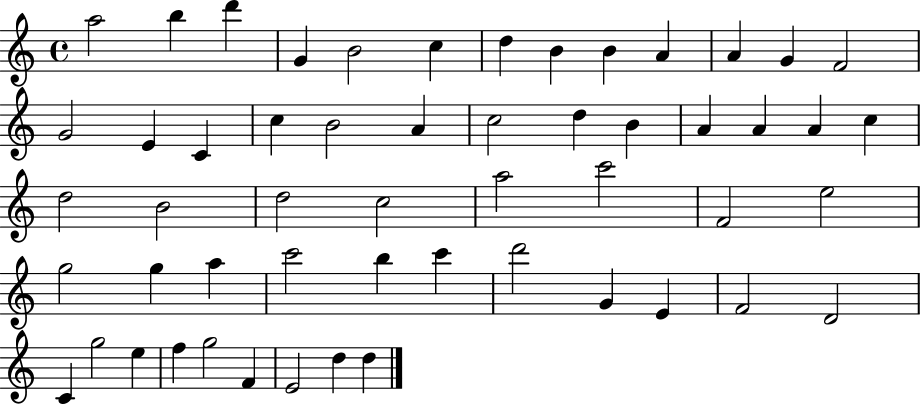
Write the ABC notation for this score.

X:1
T:
M:C
L:1/8
K:C
a4 b2 d'2 | G2 B4 c2 | d2 B2 B2 A2 | A2 G2 F4 |
G4 E2 C2 | c2 B4 A2 | c4 d2 B2 | A2 A2 A2 c2 |
d4 B4 | d4 c4 | a4 c'4 | F4 e4 |
g4 g2 a2 | c'4 b2 c'2 | d'4 G2 E2 | F4 D4 |
C2 g4 e2 | f2 g4 F2 | E4 d2 d2 |]